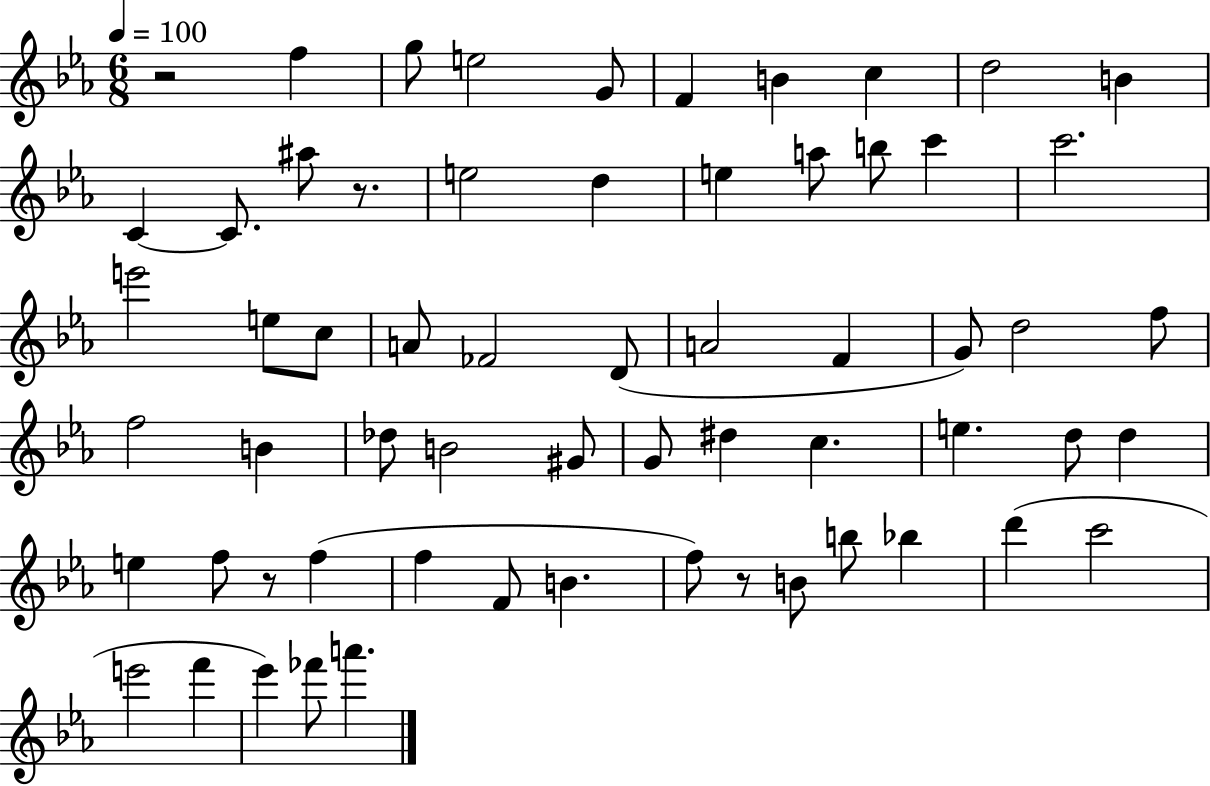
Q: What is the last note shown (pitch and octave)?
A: A6